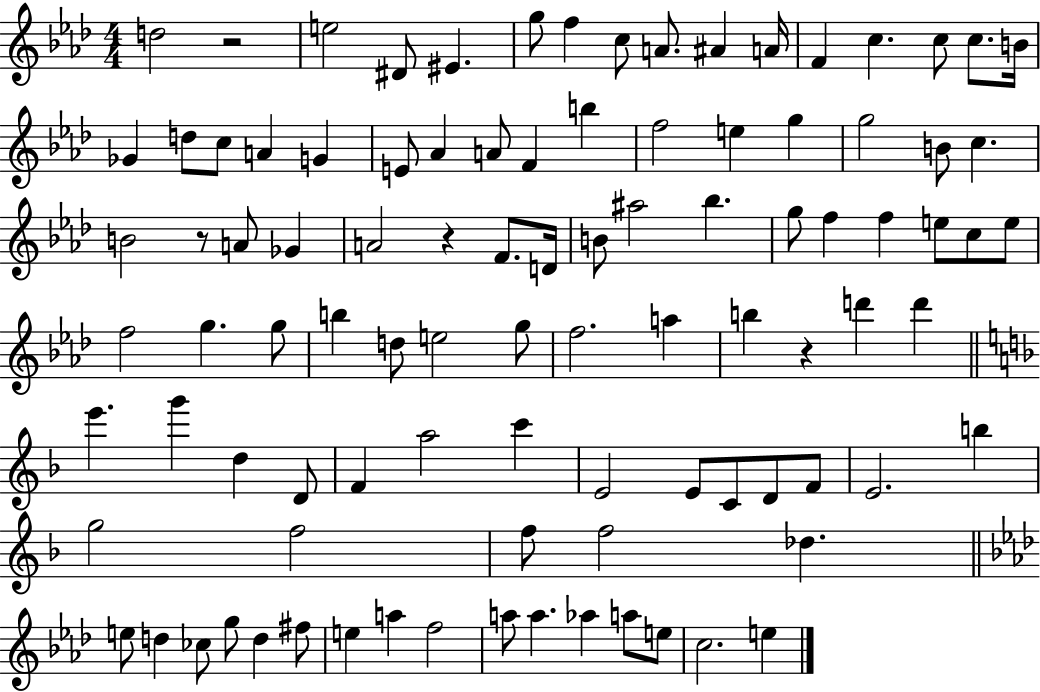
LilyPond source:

{
  \clef treble
  \numericTimeSignature
  \time 4/4
  \key aes \major
  d''2 r2 | e''2 dis'8 eis'4. | g''8 f''4 c''8 a'8. ais'4 a'16 | f'4 c''4. c''8 c''8. b'16 | \break ges'4 d''8 c''8 a'4 g'4 | e'8 aes'4 a'8 f'4 b''4 | f''2 e''4 g''4 | g''2 b'8 c''4. | \break b'2 r8 a'8 ges'4 | a'2 r4 f'8. d'16 | b'8 ais''2 bes''4. | g''8 f''4 f''4 e''8 c''8 e''8 | \break f''2 g''4. g''8 | b''4 d''8 e''2 g''8 | f''2. a''4 | b''4 r4 d'''4 d'''4 | \break \bar "||" \break \key f \major e'''4. g'''4 d''4 d'8 | f'4 a''2 c'''4 | e'2 e'8 c'8 d'8 f'8 | e'2. b''4 | \break g''2 f''2 | f''8 f''2 des''4. | \bar "||" \break \key aes \major e''8 d''4 ces''8 g''8 d''4 fis''8 | e''4 a''4 f''2 | a''8 a''4. aes''4 a''8 e''8 | c''2. e''4 | \break \bar "|."
}